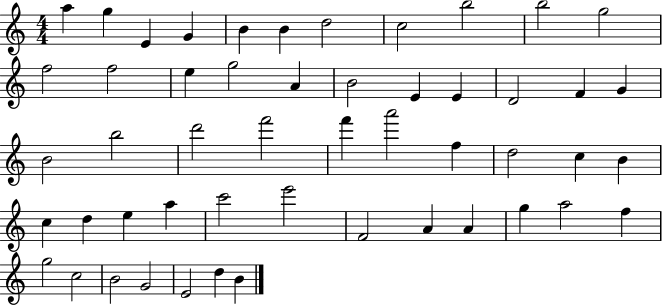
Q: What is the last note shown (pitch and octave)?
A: B4